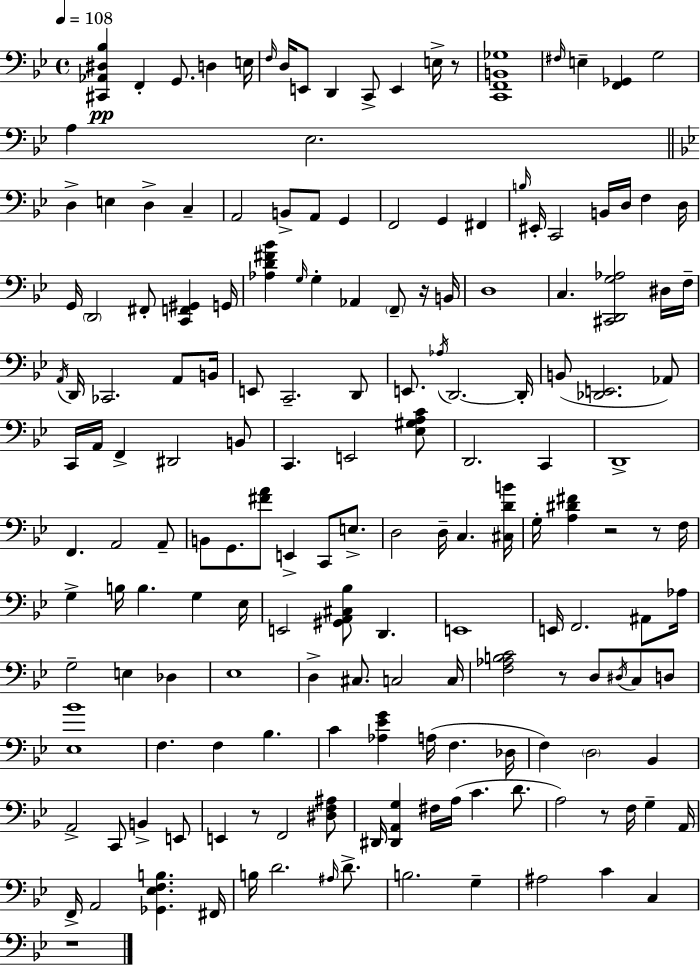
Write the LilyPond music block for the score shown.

{
  \clef bass
  \time 4/4
  \defaultTimeSignature
  \key bes \major
  \tempo 4 = 108
  <cis, aes, dis bes>4\pp f,4-. g,8. d4 e16 | \grace { f16 } d16 e,8 d,4 c,8-> e,4 e16-> r8 | <c, f, b, ges>1 | \grace { fis16 } e4-- <f, ges,>4 g2 | \break a4 ees2. | \bar "||" \break \key bes \major d4-> e4 d4-> c4-- | a,2 b,8-> a,8 g,4 | f,2 g,4 fis,4 | \grace { b16 } eis,16-. c,2 b,16 d16 f4 d16 | \break g,16 \parenthesize d,2 fis,8-. <c, f, gis,>4 g,16 | <aes d' fis' bes'>4 \grace { g16 } g4-. aes,4 \parenthesize f,8-- r16 b,16 | d1 | c4. <cis, d, g aes>2 dis16 f16-- | \break \acciaccatura { a,16 } d,16 ces,2. a,8 b,16 | e,8 c,2.-- d,8 | e,8. \acciaccatura { aes16 } d,2.~ d,16-. | b,8( <des, e,>2. aes,8) | \break c,16 a,16 f,4-> dis,2 b,8 | c,4. e,2 <ees gis a c'>8 | d,2. c,4 | d,1-> | \break f,4. a,2 a,8-- | b,8 g,8. <fis' a'>8 e,4-> c,8 e8.-> | d2 d16-- c4. <cis d' b'>16 | g16-. <a dis' fis'>4 r2 r8 f16 | \break g4-> b16 b4. g4 ees16 | e,2 <gis, a, cis bes>8 d,4. | e,1 | e,16 f,2. ais,8 aes16 | \break g2-- e4 des4 | ees1 | d4-> cis8. c2 c16 | <f aes b c'>2 r8 d8 \acciaccatura { dis16 } c8 d8 | \break <ees bes'>1 | f4. f4 bes4. | c'4 <aes ees' g'>4 a16( f4. des16 | f4) \parenthesize d2 bes,4 | \break a,2-> c,8 b,4-> e,8 | e,4 r8 f,2 <dis f ais>8 | dis,16 <dis, a, g>4 fis16 a16( c'4. d'8. | a2) r8 f16 g4-- a,16 | \break f,16-> a,2 <ges, ees f b>4. fis,16 | b16 d'2. \grace { ais16 } d'8.-> | b2. g4-- | ais2 c'4 c4 | \break r1 | \bar "|."
}